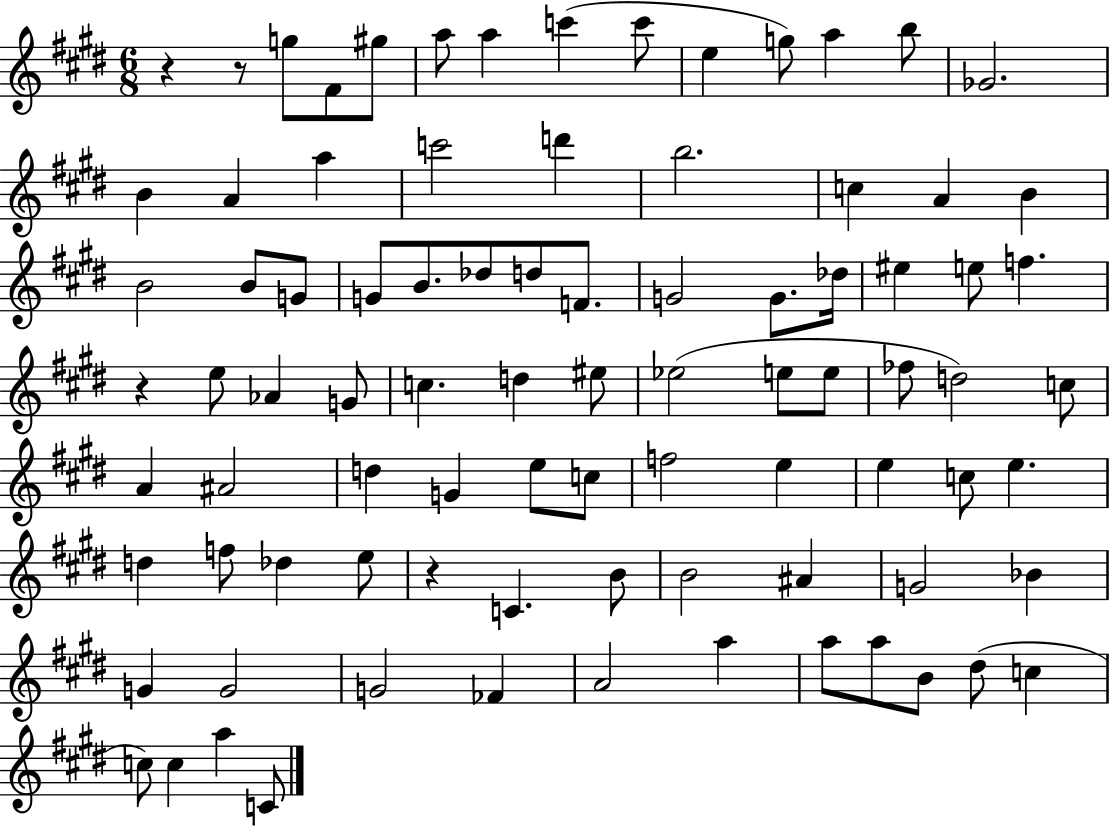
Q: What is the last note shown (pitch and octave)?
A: C4